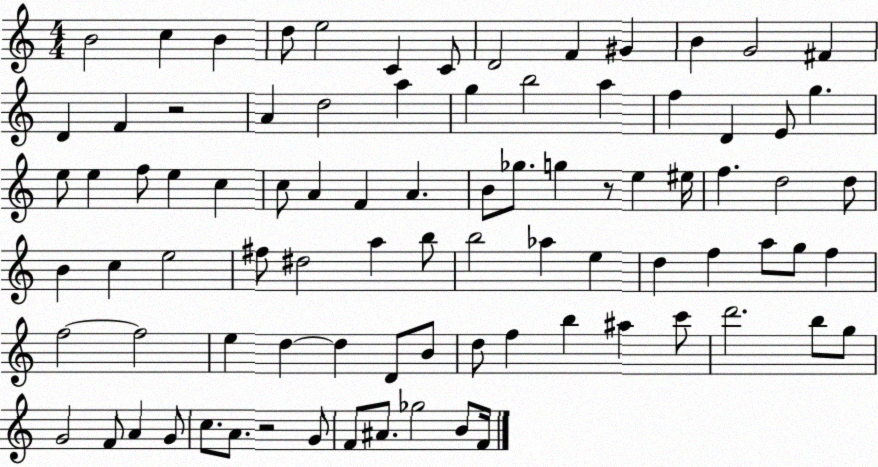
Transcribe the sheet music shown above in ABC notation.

X:1
T:
M:4/4
L:1/8
K:C
B4 c2 B2 | d e4 C2 C | D4 F2 ^G2 | B2 G4 ^F2 |
D2 F2 z4 | A2 d4 a2 | g2 b4 a2 | f2 D2 E g3 |
e e2 f e2 c2 | c A2 F2 A3 | B _g3/2 =g2 z e2 ^e/2 | f3 d4 d |
B2 c2 e4 | ^f ^d4 a2 b | b4 _a2 e2 | d2 f2 a g f2 |
f4- f4 | e2 d2- d2 D B | d f2 b2 ^a2 c' | d'6 b g |
G4 F A2 G | c3/2 A3/2 z4 G | F ^A3/2 _g4 B F/2 |]